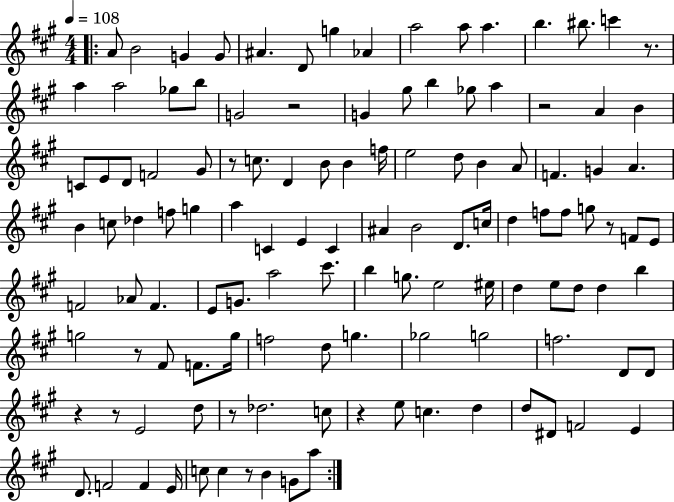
A4/e B4/h G4/q G4/e A#4/q. D4/e G5/q Ab4/q A5/h A5/e A5/q. B5/q. B#5/e. C6/q R/e. A5/q A5/h Gb5/e B5/e G4/h R/h G4/q G#5/e B5/q Gb5/e A5/q R/h A4/q B4/q C4/e E4/e D4/e F4/h G#4/e R/e C5/e. D4/q B4/e B4/q F5/s E5/h D5/e B4/q A4/e F4/q. G4/q A4/q. B4/q C5/e Db5/q F5/e G5/q A5/q C4/q E4/q C4/q A#4/q B4/h D4/e. C5/s D5/q F5/e F5/e G5/e R/e F4/e E4/e F4/h Ab4/e F4/q. E4/e G4/e. A5/h C#6/e. B5/q G5/e. E5/h E#5/s D5/q E5/e D5/e D5/q B5/q G5/h R/e F#4/e F4/e. G5/s F5/h D5/e G5/q. Gb5/h G5/h F5/h. D4/e D4/e R/q R/e E4/h D5/e R/e Db5/h. C5/e R/q E5/e C5/q. D5/q D5/e D#4/e F4/h E4/q D4/e. F4/h F4/q E4/s C5/e C5/q R/e B4/q G4/e A5/e